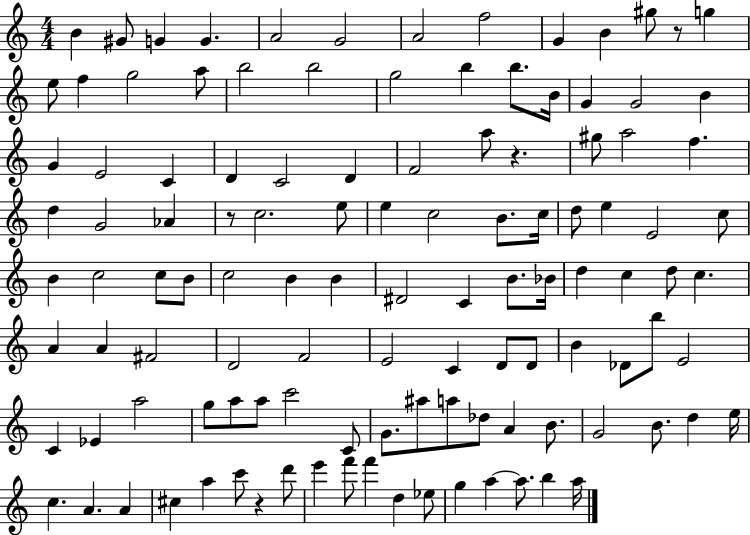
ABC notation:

X:1
T:
M:4/4
L:1/8
K:C
B2 ^G =G2 =G3 | A4 G4 | A4 f4 | G2 B2 ^g z =g2 |
e f2 g4 a | b4 b4 | g4 b2 b3/2 B/2 | G2 G4 B2 |
G2 E4 C2 | D2 C4 D2 | F4 a z3 | ^g a4 f3 |
d2 G4 _A2 | z c6 e | e2 c4 B3/2 c/2 | d e2 E4 c |
B2 c4 c B | c4 B2 B2 | ^D4 C2 B3/2 _B/2 | d2 c2 d c3 |
A2 A2 ^F4 | D4 F4 | E4 C2 D D | B2 _D b E4 |
C2 _E2 a4 | g a a c'4 C | G3/2 ^a =a _d =A2 B3/2 | G4 B3/2 d2 e/2 |
c3 A3 A2 | ^c2 a2 =c' z2 d' | e'2 f' f'2 d2 _e | g2 a2- a3/2 b2 a/2 |]